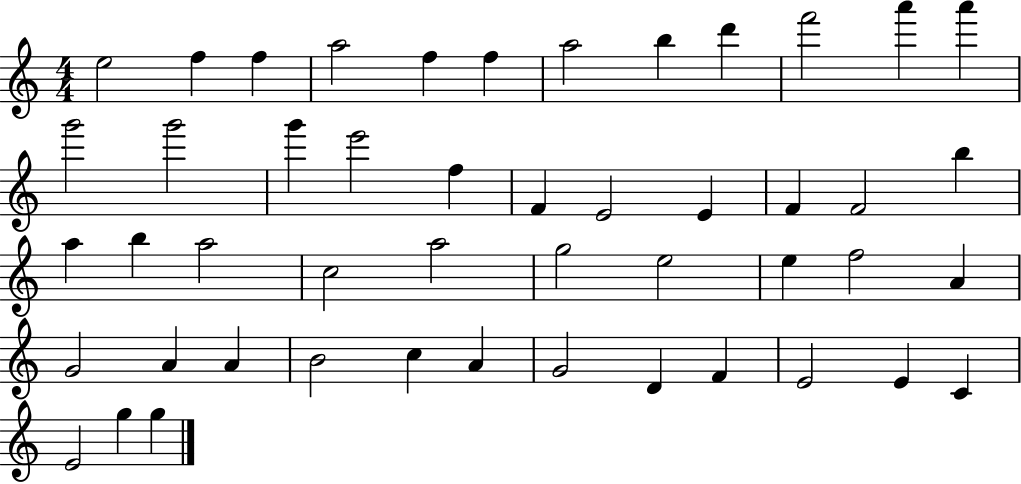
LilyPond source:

{
  \clef treble
  \numericTimeSignature
  \time 4/4
  \key c \major
  e''2 f''4 f''4 | a''2 f''4 f''4 | a''2 b''4 d'''4 | f'''2 a'''4 a'''4 | \break g'''2 g'''2 | g'''4 e'''2 f''4 | f'4 e'2 e'4 | f'4 f'2 b''4 | \break a''4 b''4 a''2 | c''2 a''2 | g''2 e''2 | e''4 f''2 a'4 | \break g'2 a'4 a'4 | b'2 c''4 a'4 | g'2 d'4 f'4 | e'2 e'4 c'4 | \break e'2 g''4 g''4 | \bar "|."
}